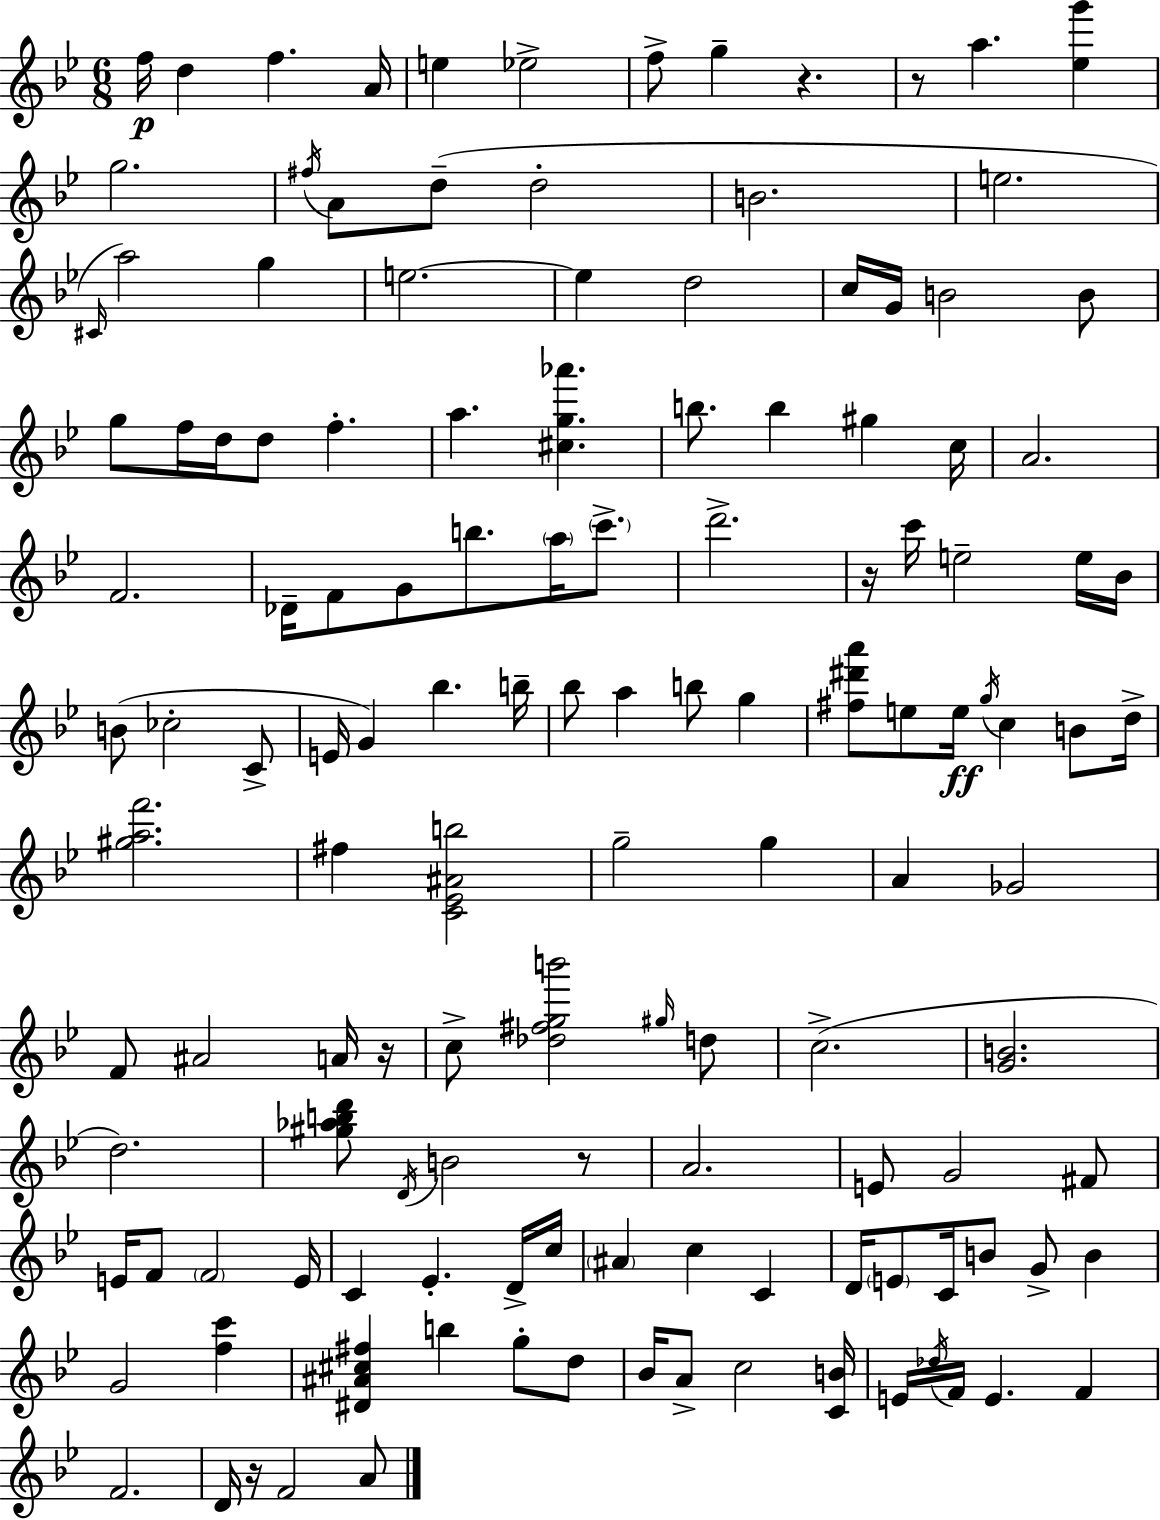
X:1
T:
M:6/8
L:1/8
K:Gm
!p!f/2 d2 f3 A/2 | =e2 !accent!_e4 | !accent!f !tenuto!g2 z3 | z a3 [eg']2 |
g6 | {/^f/2} A (!tenuto!d .d4 | =B6 | =e6 |
{^C/2} a4) g2 | =e6- | =e2 d4 | c/2 G/2 =B4 =B |
g f/2 d/2 d .f3 | a3 [^cg_a']3 | =b3/2 =b2 ^g2 c/2 | A6 |
F6 | !tenuto!_D/2 F G =b3/2 a/2 !accent!c'3/2 | !accent!d'6 | z/2 c'/2 !tenuto!=e4 =e/2 B/2 |
(=B ._c4 !accent!=C | =E/2 G2) b3 !tenuto!=b/2 | b a2 =b g2 | [^f^d'a'] =e !ff!=e/2 {/g/2} c2 =B !accent!=d/2 |
[^gaf']6 | ^f2 [CE^A=b]4 | !tenuto!g4 g2 | A2 _G4 |
F ^A4 =A/2 z/2 | !accent!c [_d^fg=b']4 {^g/2} =d | (!accent!c6 | [G=B]6 |
d6) | [^g_a=bd'] {/D/2} =B4 z | A6 | =E G4 ^F |
=E/2 F F4 =E/2 | C2 .E3 !accent!D/2 c/2 | ^A2 c2 C2 | D/2 =E C/2 =B !accent!G =B2 |
G4 [fc']2 | [^D^A^c^f]2 =b2 .g =d | B/2 !accent!A c4 [C=B]/2 | =E/2 {/_d/2} F/2 =E3 F2 |
F6 | D/2 z/2 F4 A |]